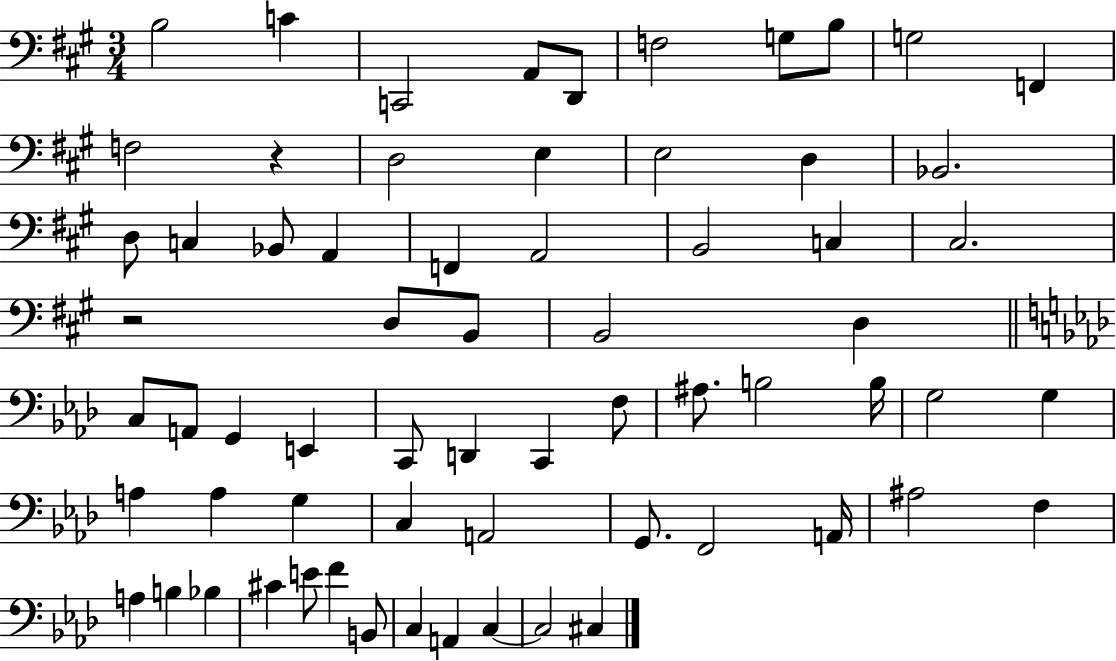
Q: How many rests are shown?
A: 2